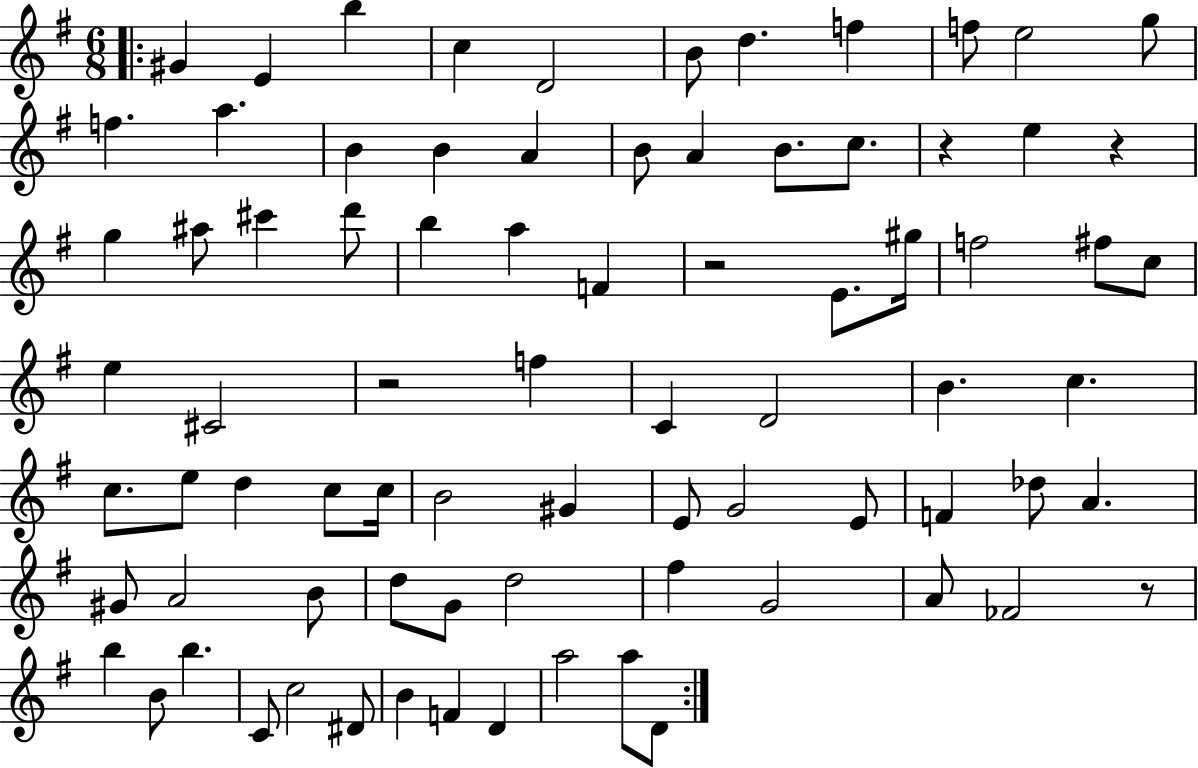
{
  \clef treble
  \numericTimeSignature
  \time 6/8
  \key g \major
  \repeat volta 2 { \bar ".|:" gis'4 e'4 b''4 | c''4 d'2 | b'8 d''4. f''4 | f''8 e''2 g''8 | \break f''4. a''4. | b'4 b'4 a'4 | b'8 a'4 b'8. c''8. | r4 e''4 r4 | \break g''4 ais''8 cis'''4 d'''8 | b''4 a''4 f'4 | r2 e'8. gis''16 | f''2 fis''8 c''8 | \break e''4 cis'2 | r2 f''4 | c'4 d'2 | b'4. c''4. | \break c''8. e''8 d''4 c''8 c''16 | b'2 gis'4 | e'8 g'2 e'8 | f'4 des''8 a'4. | \break gis'8 a'2 b'8 | d''8 g'8 d''2 | fis''4 g'2 | a'8 fes'2 r8 | \break b''4 b'8 b''4. | c'8 c''2 dis'8 | b'4 f'4 d'4 | a''2 a''8 d'8 | \break }
}